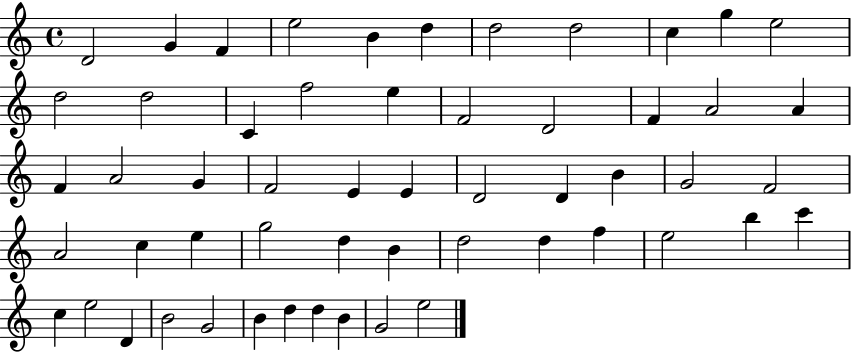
X:1
T:
M:C
L:1/8
K:C
D4 G2 F2 | e4 B2 d2 | d4 d4 | c2 g2 e4 |
d4 d4 | C2 f4 e2 | F4 D4 | F2 A4 A2 |
F2 A4 G2 | F4 E2 E2 | D4 D2 B2 | G4 F4 |
A4 c2 e2 | g4 d2 B2 | d4 d2 f2 | e4 b2 c'2 |
c2 e4 D2 | B4 G4 | B2 d2 d2 B2 | G4 e4 |]